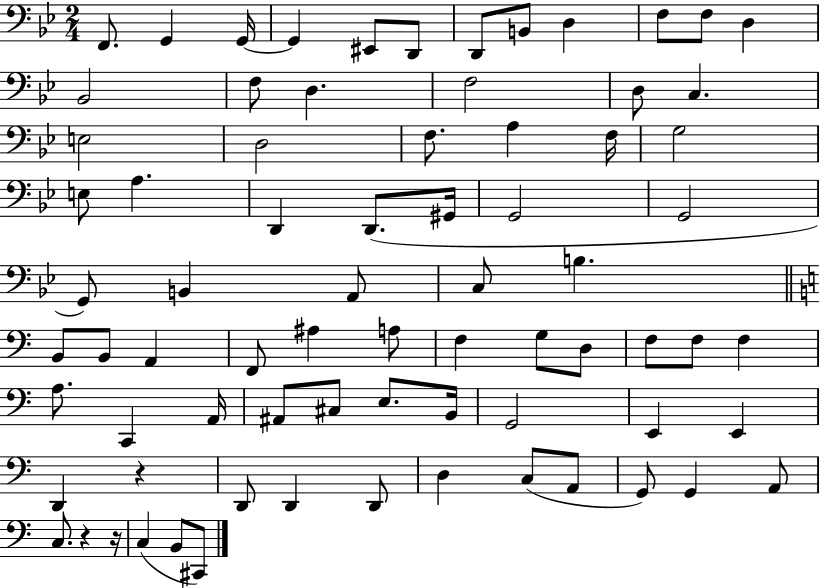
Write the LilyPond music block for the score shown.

{
  \clef bass
  \numericTimeSignature
  \time 2/4
  \key bes \major
  f,8. g,4 g,16~ | g,4 eis,8 d,8 | d,8 b,8 d4 | f8 f8 d4 | \break bes,2 | f8 d4. | f2 | d8 c4. | \break e2 | d2 | f8. a4 f16 | g2 | \break e8 a4. | d,4 d,8.( gis,16 | g,2 | g,2 | \break g,8) b,4 a,8 | c8 b4. | \bar "||" \break \key c \major b,8 b,8 a,4 | f,8 ais4 a8 | f4 g8 d8 | f8 f8 f4 | \break a8. c,4 a,16 | ais,8 cis8 e8. b,16 | g,2 | e,4 e,4 | \break d,4 r4 | d,8 d,4 d,8 | d4 c8( a,8 | g,8) g,4 a,8 | \break c8. r4 r16 | c4( b,8 cis,8) | \bar "|."
}